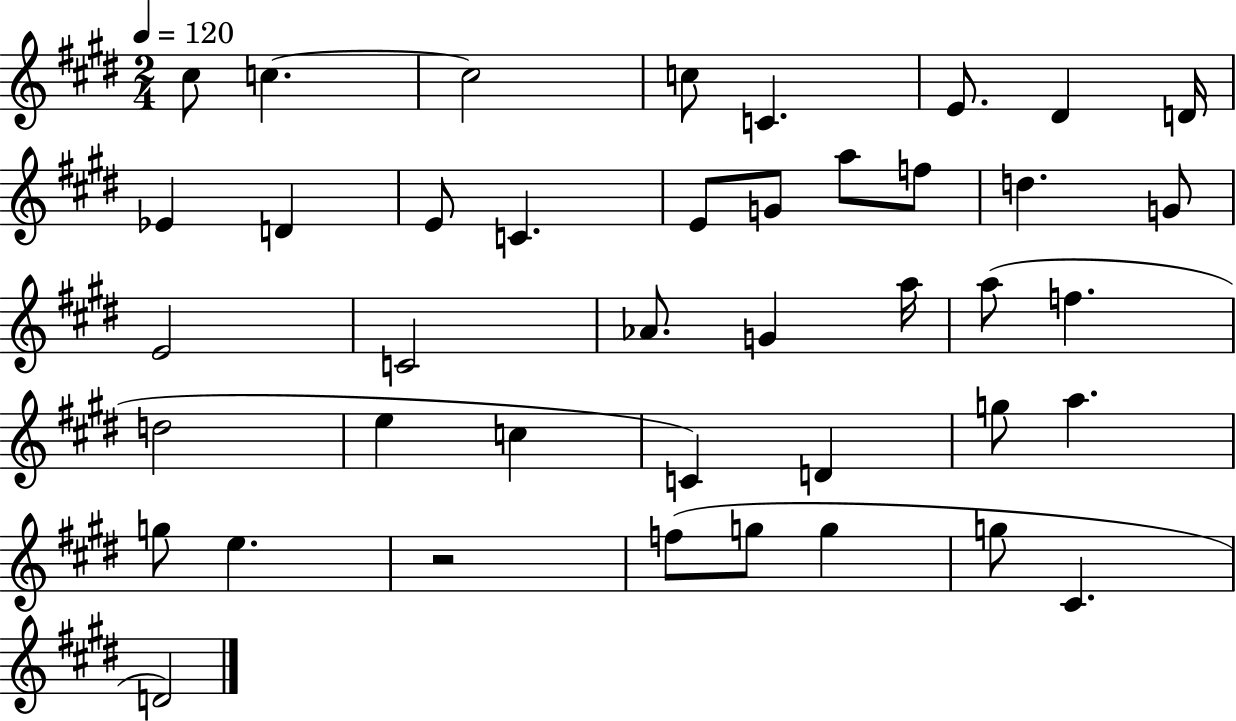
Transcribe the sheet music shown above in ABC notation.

X:1
T:
M:2/4
L:1/8
Q:1/4=120
K:E
c =c3- | =c4 | =c =C3 | E3/2 D2 =D/2 |
_E2 =D2 | E =C3 | E =G a =f | =d3 =G |
E4 | =C4 | _A3/2 =G2 =a/2 | (a =f3 |
=d4 | e2 =c2 | =C2) =D2 | =g a3 |
=g e3 | z4 | (=f =g =g2 | =g C3 |
=D4) |]